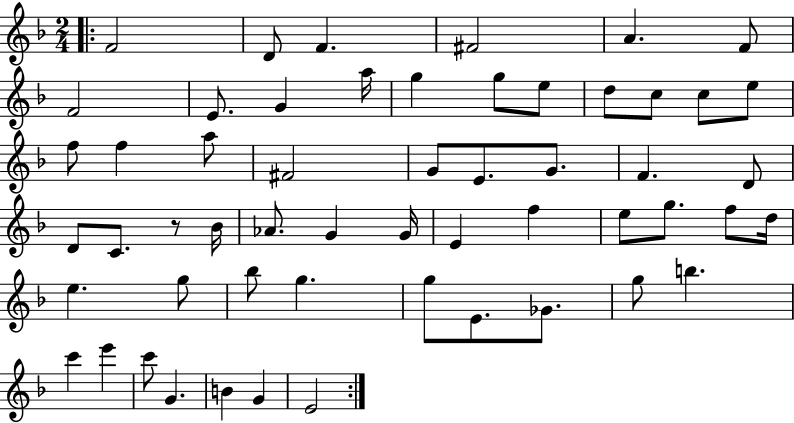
F4/h D4/e F4/q. F#4/h A4/q. F4/e F4/h E4/e. G4/q A5/s G5/q G5/e E5/e D5/e C5/e C5/e E5/e F5/e F5/q A5/e F#4/h G4/e E4/e. G4/e. F4/q. D4/e D4/e C4/e. R/e Bb4/s Ab4/e. G4/q G4/s E4/q F5/q E5/e G5/e. F5/e D5/s E5/q. G5/e Bb5/e G5/q. G5/e E4/e. Gb4/e. G5/e B5/q. C6/q E6/q C6/e G4/q. B4/q G4/q E4/h